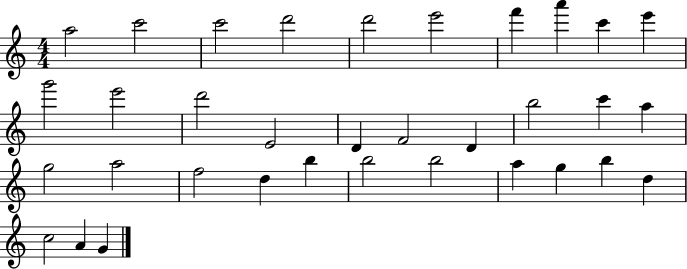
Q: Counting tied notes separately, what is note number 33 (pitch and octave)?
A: A4